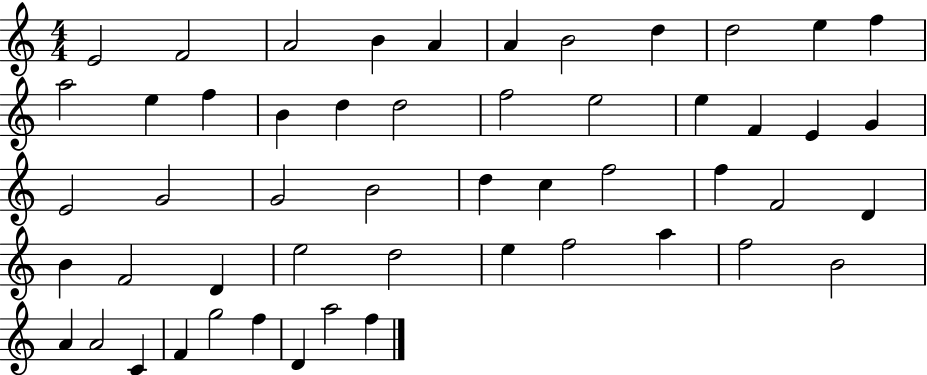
{
  \clef treble
  \numericTimeSignature
  \time 4/4
  \key c \major
  e'2 f'2 | a'2 b'4 a'4 | a'4 b'2 d''4 | d''2 e''4 f''4 | \break a''2 e''4 f''4 | b'4 d''4 d''2 | f''2 e''2 | e''4 f'4 e'4 g'4 | \break e'2 g'2 | g'2 b'2 | d''4 c''4 f''2 | f''4 f'2 d'4 | \break b'4 f'2 d'4 | e''2 d''2 | e''4 f''2 a''4 | f''2 b'2 | \break a'4 a'2 c'4 | f'4 g''2 f''4 | d'4 a''2 f''4 | \bar "|."
}